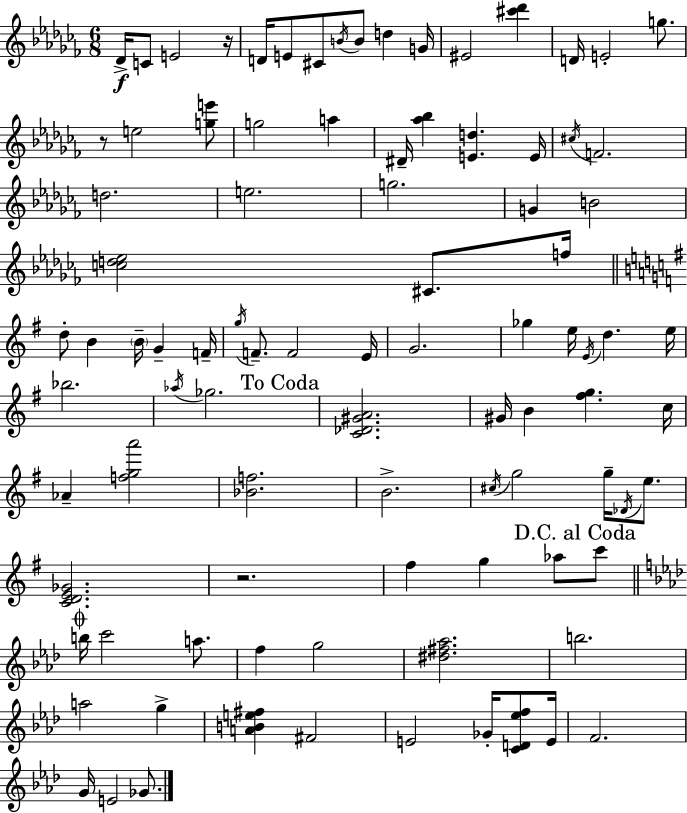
Db4/s C4/e E4/h R/s D4/s E4/e C#4/e {B4/s} B4/e D5/q G4/s E#4/h [C#6,Db6]/q D4/s E4/h G5/e. R/e E5/h [G5,E6]/e G5/h A5/q D#4/s [Ab5,Bb5]/q [E4,D5]/q. E4/s {C#5/s} F4/h. D5/h. E5/h. G5/h. G4/q B4/h [C5,D5,Eb5]/h C#4/e. F5/s D5/e B4/q B4/s G4/q F4/s {G5/s} F4/e. F4/h E4/s G4/h. Gb5/q E5/s {E4/s} D5/q. E5/s Bb5/h. {Ab5/s} Gb5/h. [C4,Db4,G#4,A4]/h. G#4/s B4/q [F#5,G5]/q. C5/s Ab4/q [F5,G5,A6]/h [Bb4,F5]/h. B4/h. {C#5/s} G5/h G5/s {Db4/s} E5/e. [C4,D4,E4,Gb4]/h. R/h. F#5/q G5/q Ab5/e C6/e B5/s C6/h A5/e. F5/q G5/h [D#5,F#5,Ab5]/h. B5/h. A5/h G5/q [A4,B4,E5,F#5]/q F#4/h E4/h Gb4/s [C4,D4,Eb5,F5]/e E4/s F4/h. G4/s E4/h Gb4/e.